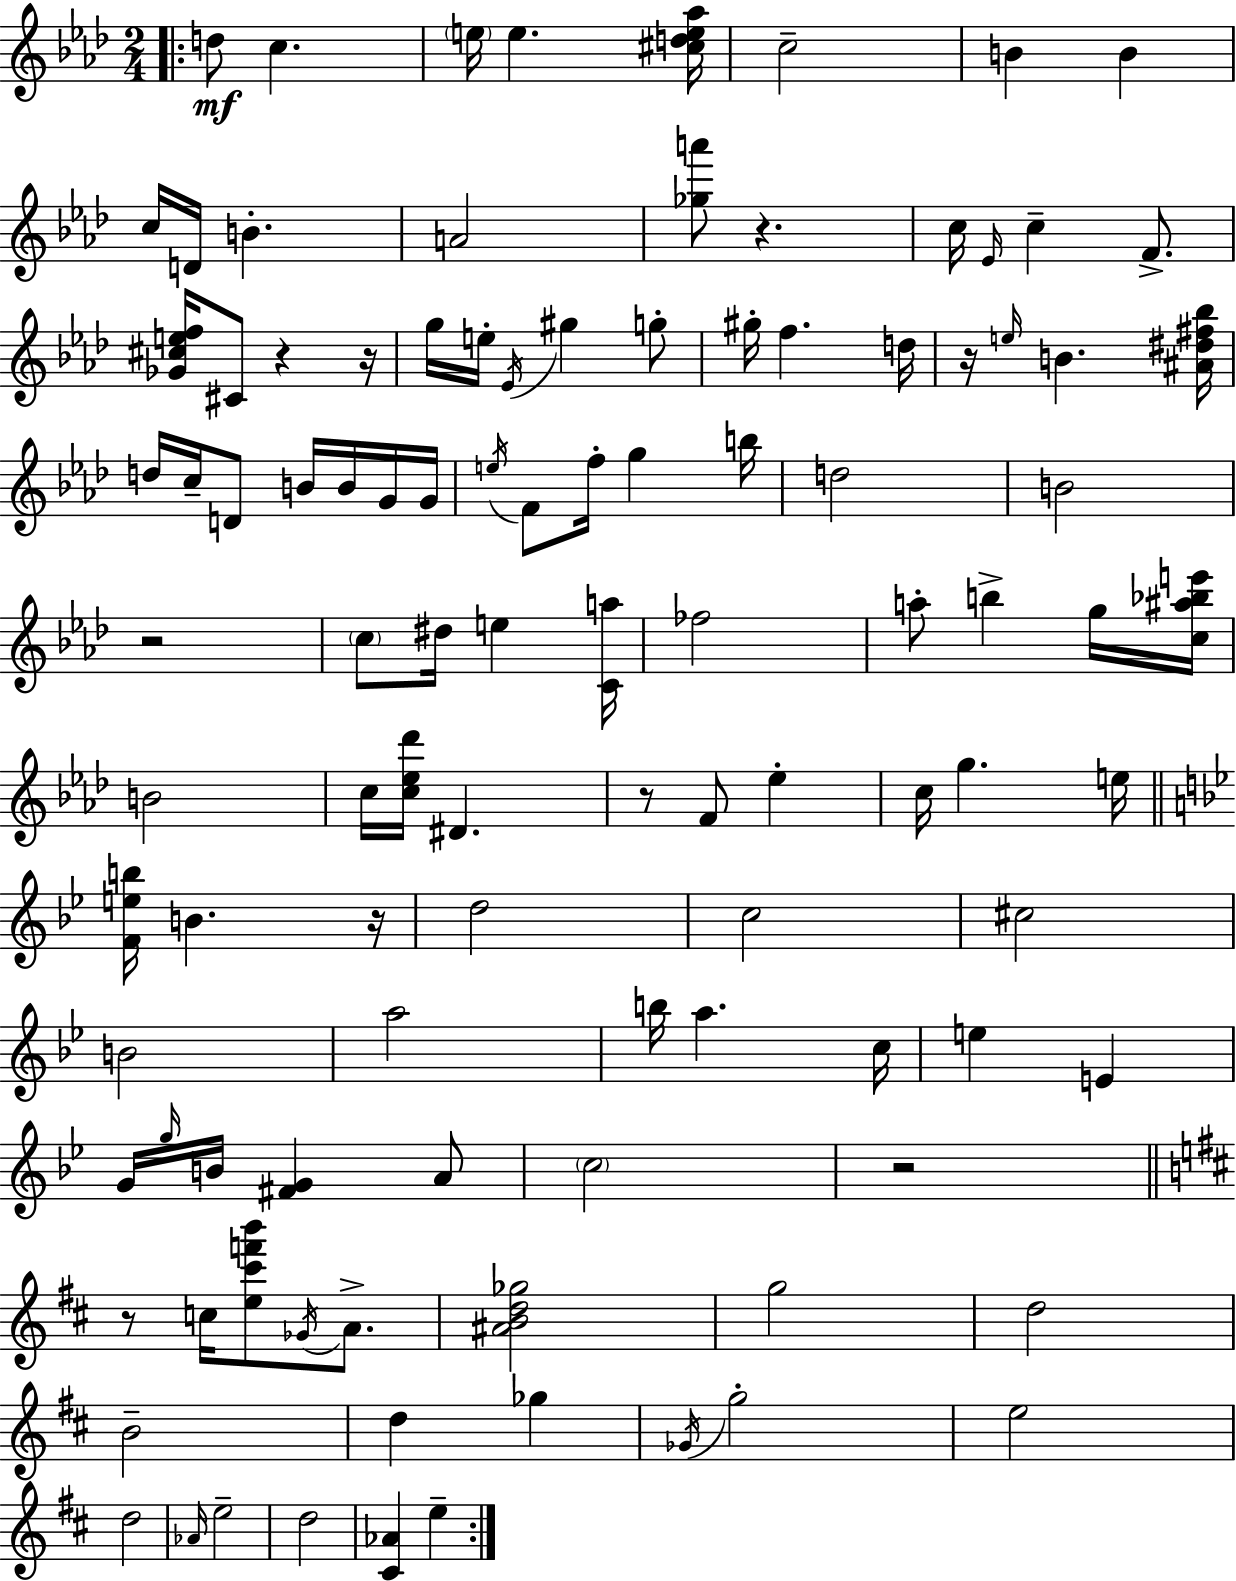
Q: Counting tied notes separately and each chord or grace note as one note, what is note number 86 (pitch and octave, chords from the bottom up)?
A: G5